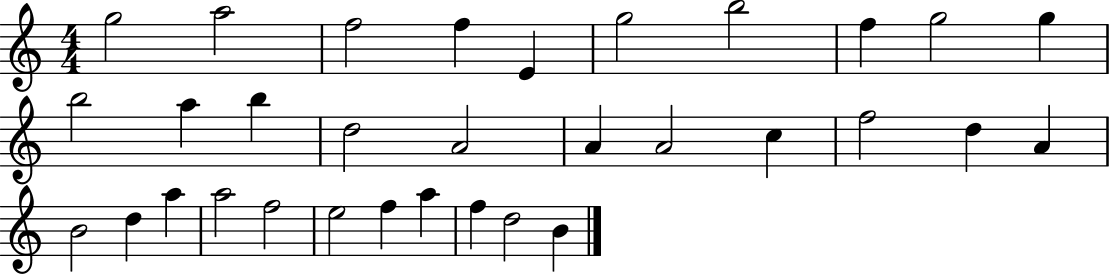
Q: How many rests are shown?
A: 0